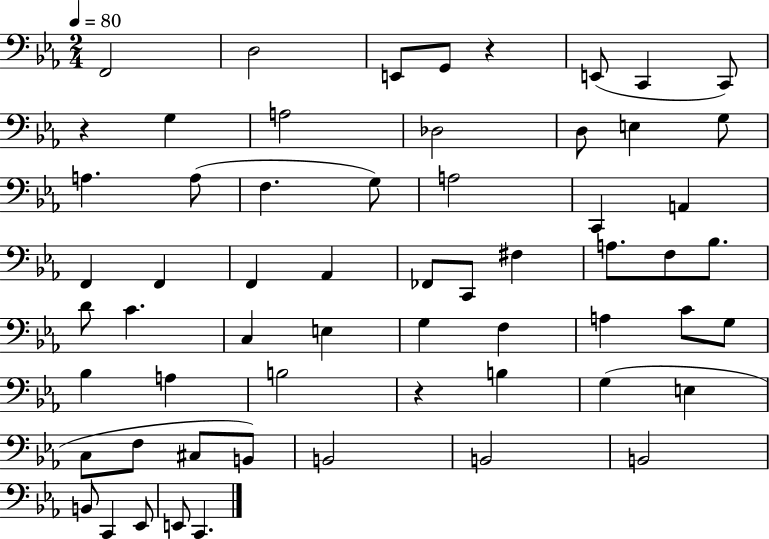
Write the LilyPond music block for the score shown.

{
  \clef bass
  \numericTimeSignature
  \time 2/4
  \key ees \major
  \tempo 4 = 80
  f,2 | d2 | e,8 g,8 r4 | e,8( c,4 c,8) | \break r4 g4 | a2 | des2 | d8 e4 g8 | \break a4. a8( | f4. g8) | a2 | c,4 a,4 | \break f,4 f,4 | f,4 aes,4 | fes,8 c,8 fis4 | a8. f8 bes8. | \break d'8 c'4. | c4 e4 | g4 f4 | a4 c'8 g8 | \break bes4 a4 | b2 | r4 b4 | g4( e4 | \break c8 f8 cis8 b,8) | b,2 | b,2 | b,2 | \break b,8 c,4 ees,8 | e,8 c,4. | \bar "|."
}